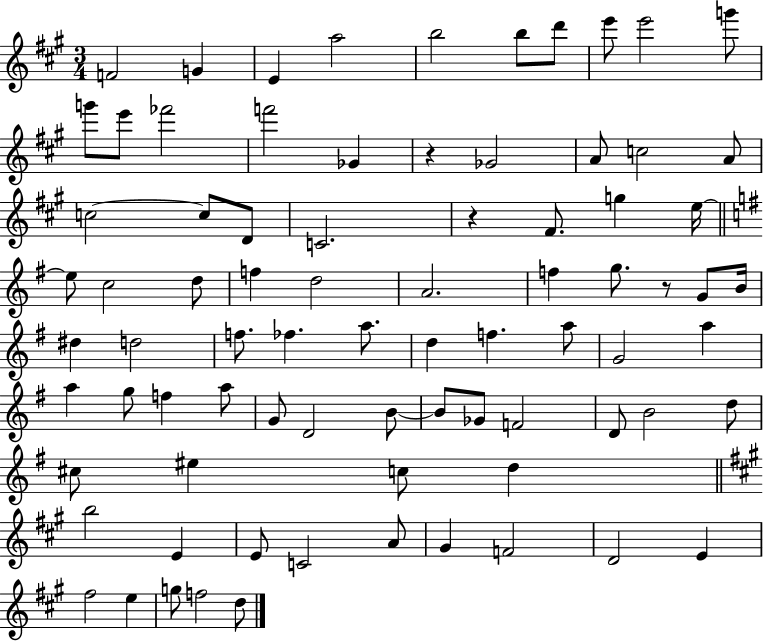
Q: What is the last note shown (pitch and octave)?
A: D5